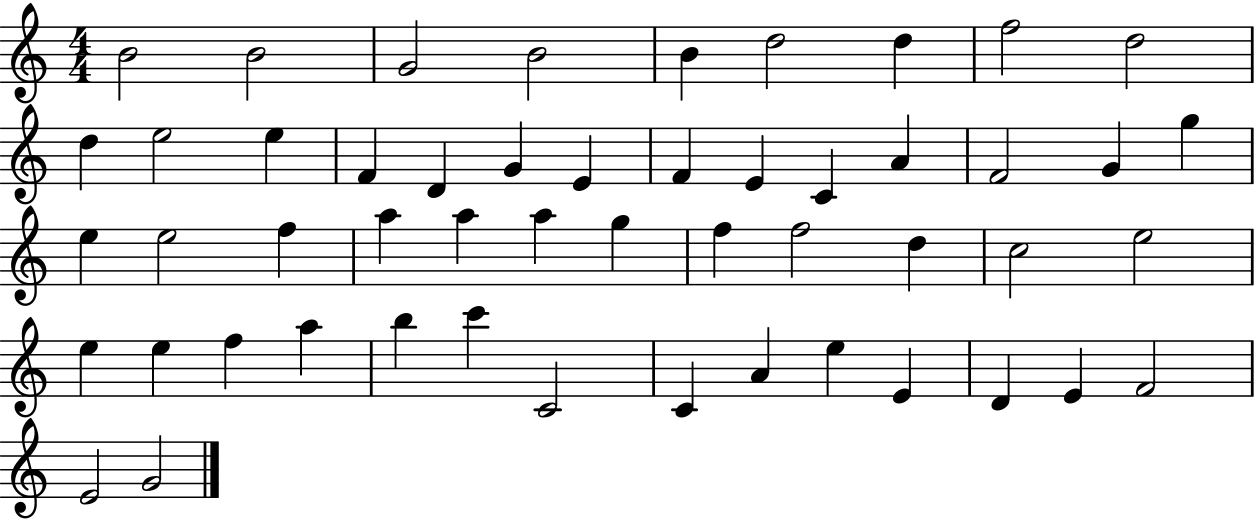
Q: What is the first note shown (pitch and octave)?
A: B4